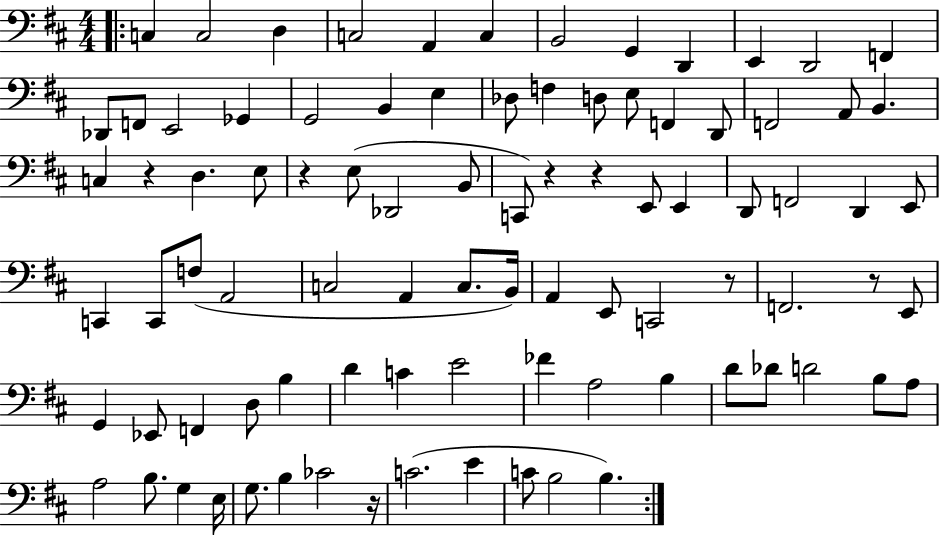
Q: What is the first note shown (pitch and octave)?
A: C3